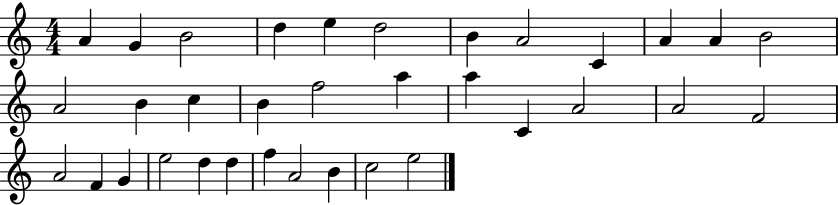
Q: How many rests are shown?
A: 0